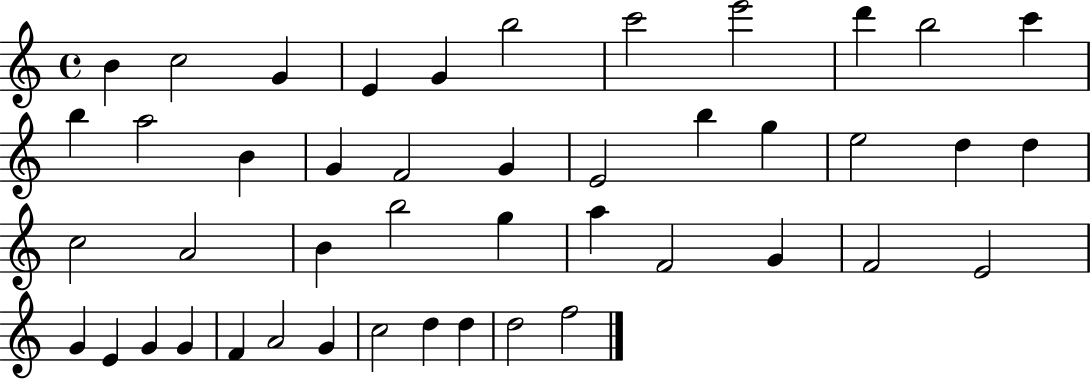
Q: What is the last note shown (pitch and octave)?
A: F5